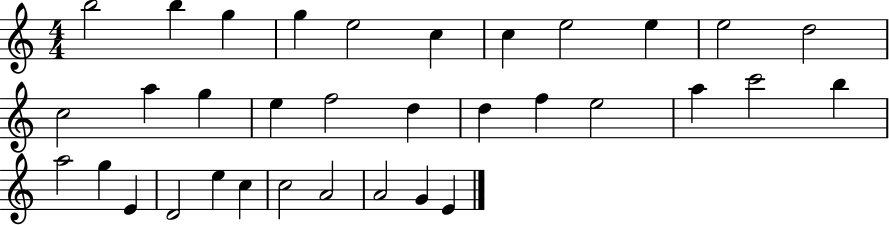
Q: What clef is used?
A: treble